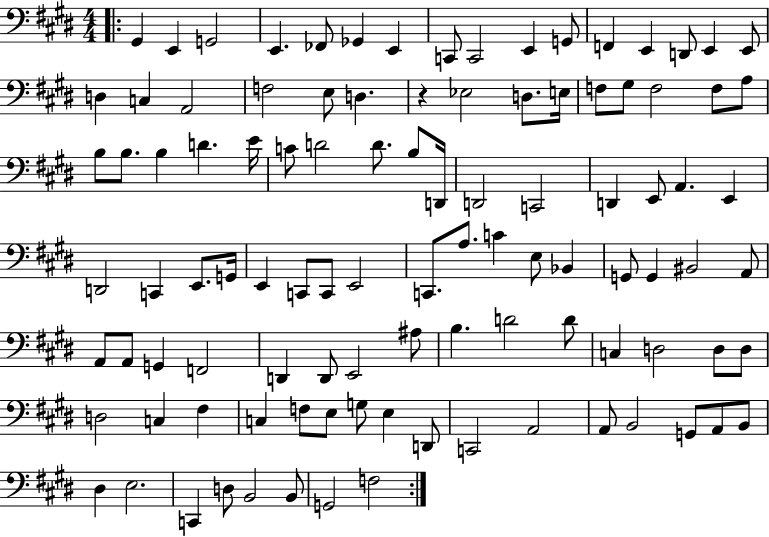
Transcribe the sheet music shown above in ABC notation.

X:1
T:
M:4/4
L:1/8
K:E clef=bass
|: G,,2 E,,2 =G,,4 | E,,3 _F,, _G,,2 E,,2 | =C,, =C,,4 E,,2 =G,, | =F,,2 E,,2 =D,, E,,2 E,, |
=D,2 =C,2 A,,4 | =F,4 E, =D,3 | z2 _E,4 =D,3/2 =E,/2 | =F, G, =F,4 =F, A, |
B, B,3/2 B,2 =D3 E/2 | =C =D4 =D3/2 B, =D,,/2 | =D,,4 =C,,4 | =D,,2 E,, A,,3 E,,2 |
=D,,4 =C,,2 E,,3/2 =G,,/2 | E,,2 =C,, =C,, E,,4 | =C,,3/2 A,3/2 =C2 E, _B,,2 | =G,, =G,,2 ^B,,4 A,, |
A,, A,, =G,,2 =F,,4 | =D,,2 =D,, E,,4 ^A, | B,3 =D4 =D | =C,2 =D,4 =D, =D, |
=D,4 =C,2 F,2 | =C,2 =F, E, =G, E,2 =D,, | =C,,4 A,,4 | A,, B,,4 =G,, A,, B,, |
D,2 E,6 | =C,,2 =D, B,,4 B,, | =G,,4 =F,4 :|